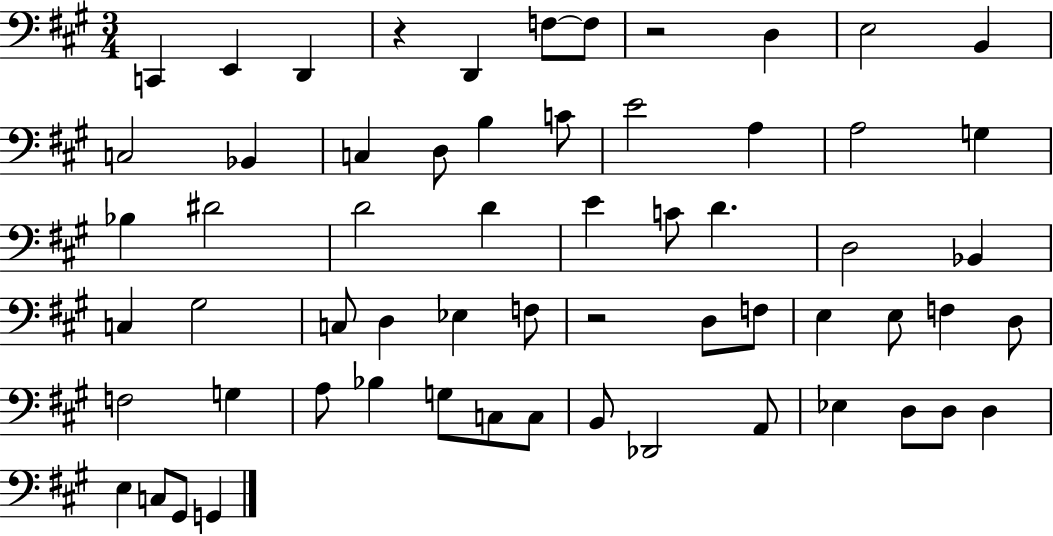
C2/q E2/q D2/q R/q D2/q F3/e F3/e R/h D3/q E3/h B2/q C3/h Bb2/q C3/q D3/e B3/q C4/e E4/h A3/q A3/h G3/q Bb3/q D#4/h D4/h D4/q E4/q C4/e D4/q. D3/h Bb2/q C3/q G#3/h C3/e D3/q Eb3/q F3/e R/h D3/e F3/e E3/q E3/e F3/q D3/e F3/h G3/q A3/e Bb3/q G3/e C3/e C3/e B2/e Db2/h A2/e Eb3/q D3/e D3/e D3/q E3/q C3/e G#2/e G2/q